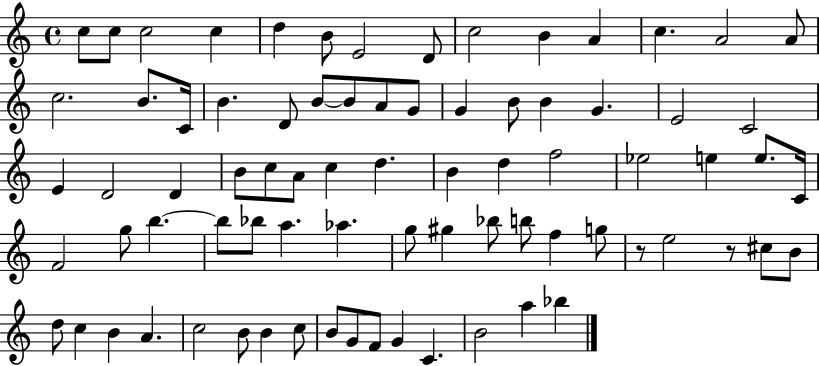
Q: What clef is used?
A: treble